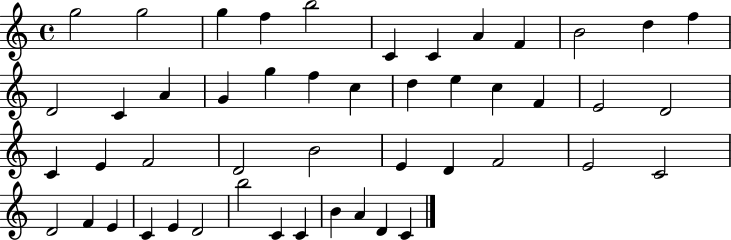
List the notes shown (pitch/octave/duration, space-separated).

G5/h G5/h G5/q F5/q B5/h C4/q C4/q A4/q F4/q B4/h D5/q F5/q D4/h C4/q A4/q G4/q G5/q F5/q C5/q D5/q E5/q C5/q F4/q E4/h D4/h C4/q E4/q F4/h D4/h B4/h E4/q D4/q F4/h E4/h C4/h D4/h F4/q E4/q C4/q E4/q D4/h B5/h C4/q C4/q B4/q A4/q D4/q C4/q